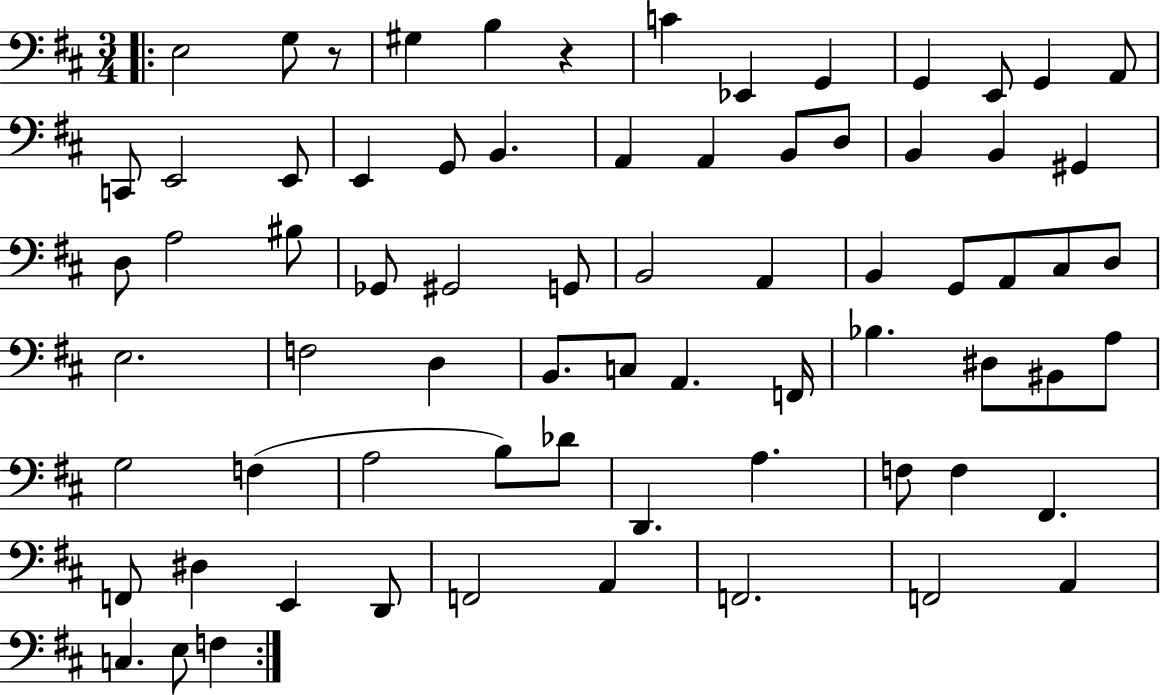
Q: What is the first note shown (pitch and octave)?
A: E3